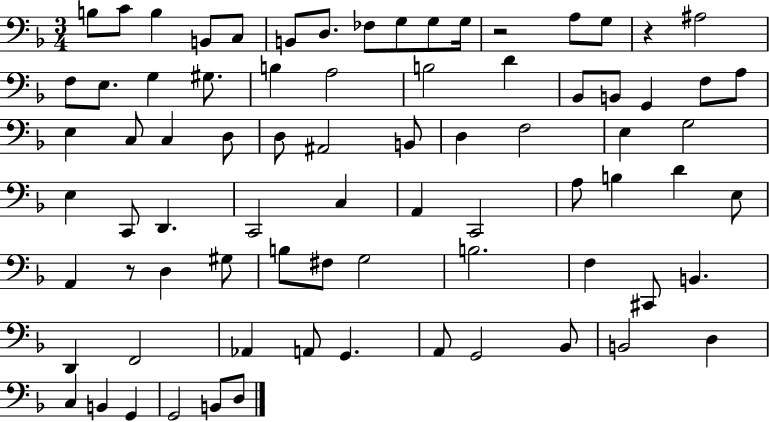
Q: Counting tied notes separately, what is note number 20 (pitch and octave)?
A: A3